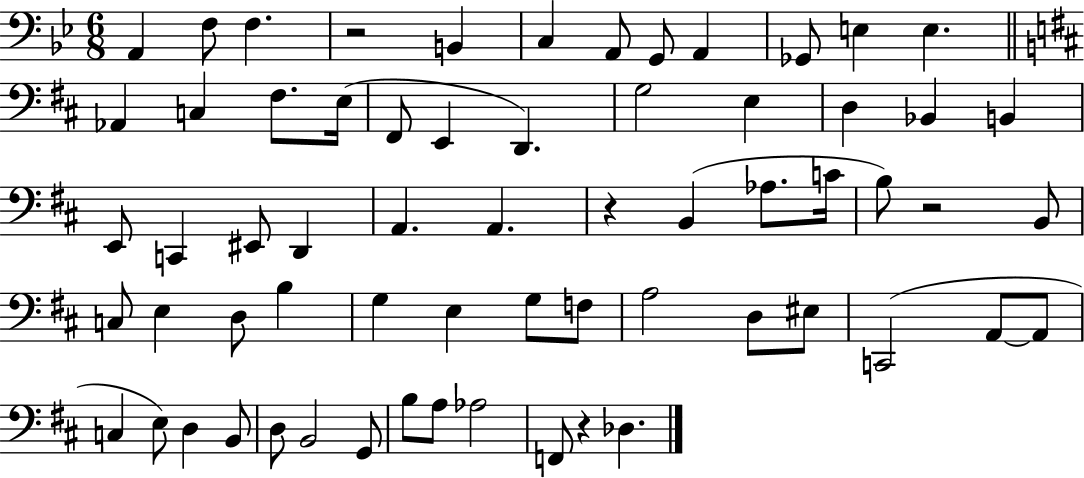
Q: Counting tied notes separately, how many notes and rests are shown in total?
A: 64